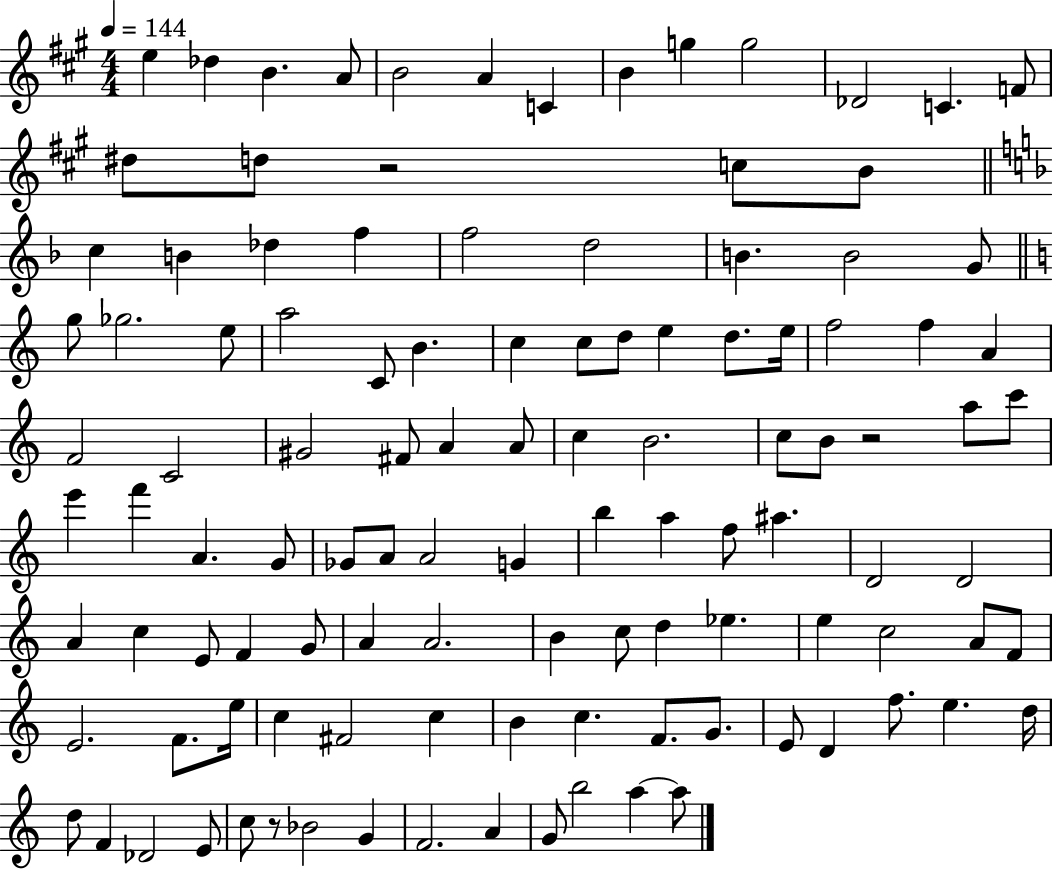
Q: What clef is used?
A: treble